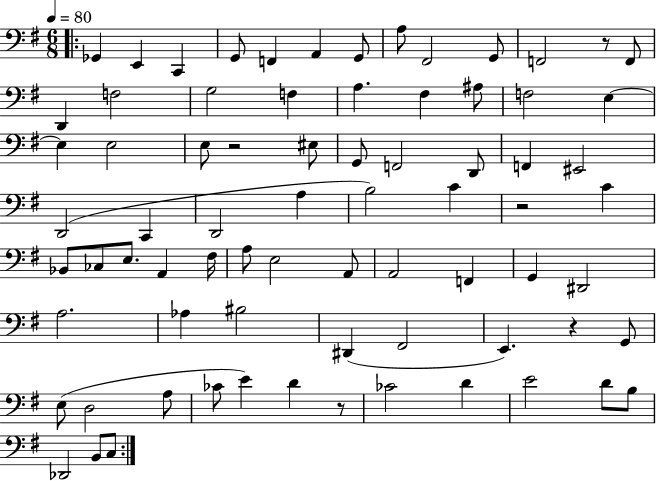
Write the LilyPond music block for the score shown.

{
  \clef bass
  \numericTimeSignature
  \time 6/8
  \key g \major
  \tempo 4 = 80
  \repeat volta 2 { \bar ".|:" ges,4 e,4 c,4 | g,8 f,4 a,4 g,8 | a8 fis,2 g,8 | f,2 r8 f,8 | \break d,4 f2 | g2 f4 | a4. fis4 ais8 | f2 e4~ | \break e4 e2 | e8 r2 eis8 | g,8 f,2 d,8 | f,4 eis,2 | \break d,2( c,4 | d,2 a4 | b2) c'4 | r2 c'4 | \break bes,8 ces8 e8. a,4 fis16 | a8 e2 a,8 | a,2 f,4 | g,4 dis,2 | \break a2. | aes4 bis2 | dis,4( fis,2 | e,4.) r4 g,8 | \break e8( d2 a8 | ces'8 e'4) d'4 r8 | ces'2 d'4 | e'2 d'8 b8 | \break des,2 b,8 c8 | }
}